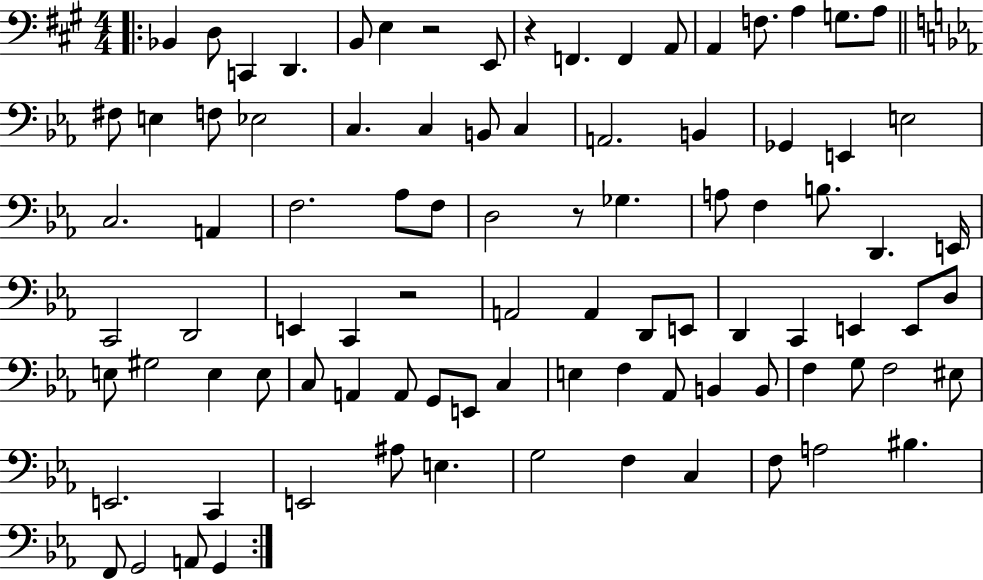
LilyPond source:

{
  \clef bass
  \numericTimeSignature
  \time 4/4
  \key a \major
  \repeat volta 2 { \bar ".|:" bes,4 d8 c,4 d,4. | b,8 e4 r2 e,8 | r4 f,4. f,4 a,8 | a,4 f8. a4 g8. a8 | \break \bar "||" \break \key ees \major fis8 e4 f8 ees2 | c4. c4 b,8 c4 | a,2. b,4 | ges,4 e,4 e2 | \break c2. a,4 | f2. aes8 f8 | d2 r8 ges4. | a8 f4 b8. d,4. e,16 | \break c,2 d,2 | e,4 c,4 r2 | a,2 a,4 d,8 e,8 | d,4 c,4 e,4 e,8 d8 | \break e8 gis2 e4 e8 | c8 a,4 a,8 g,8 e,8 c4 | e4 f4 aes,8 b,4 b,8 | f4 g8 f2 eis8 | \break e,2. c,4 | e,2 ais8 e4. | g2 f4 c4 | f8 a2 bis4. | \break f,8 g,2 a,8 g,4 | }
}